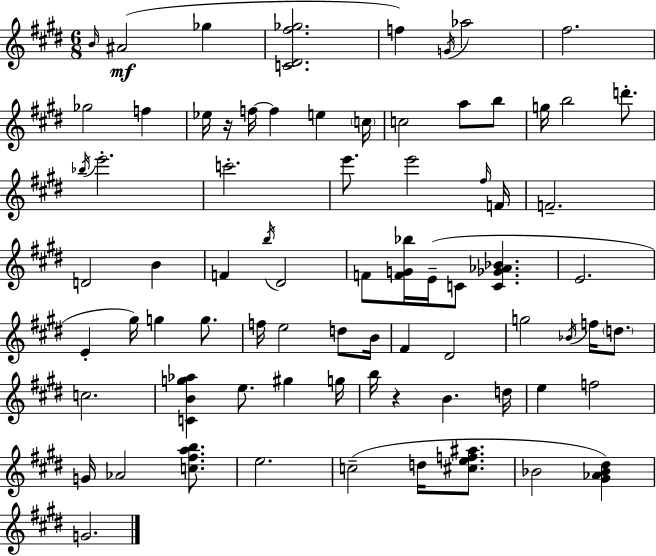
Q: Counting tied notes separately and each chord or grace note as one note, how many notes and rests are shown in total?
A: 76